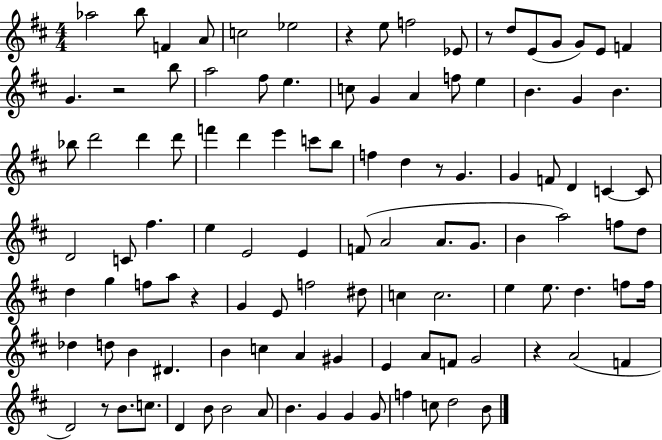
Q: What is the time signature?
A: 4/4